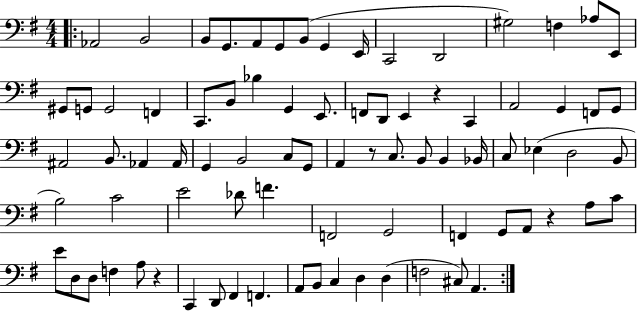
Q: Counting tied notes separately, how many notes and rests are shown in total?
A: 82